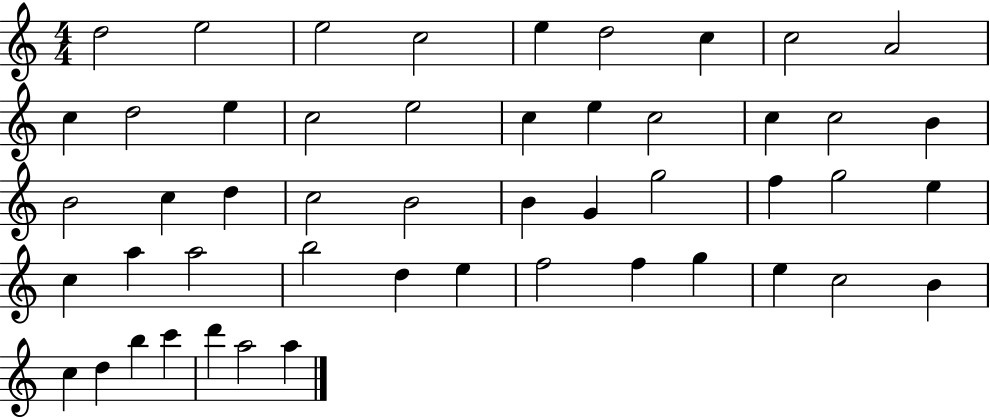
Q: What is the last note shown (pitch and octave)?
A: A5